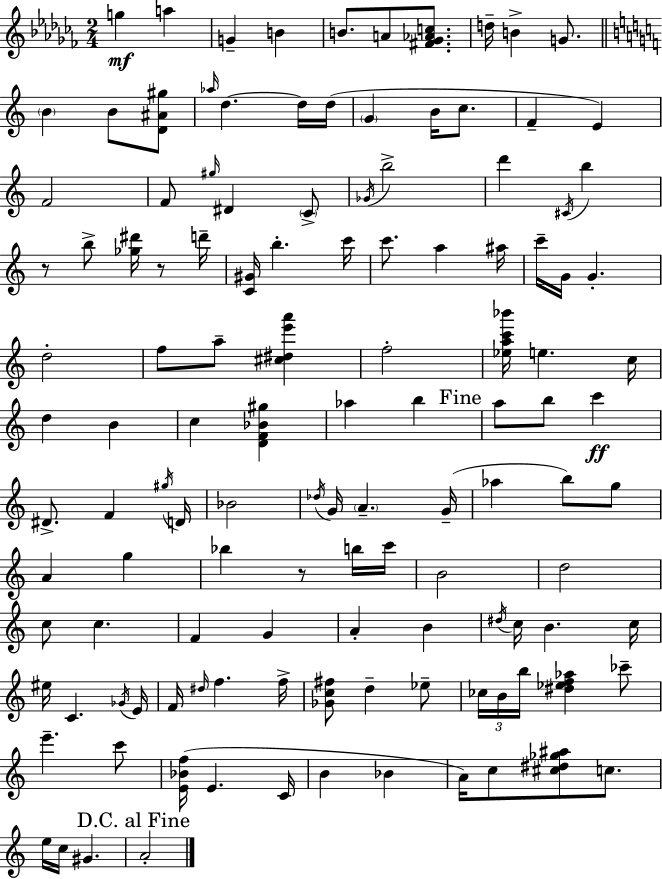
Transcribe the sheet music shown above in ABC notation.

X:1
T:
M:2/4
L:1/8
K:Abm
!mf!=g2 =a2 | !tenuto!=G2 =B2 | =B3/2 =A [^FG_A=c]3/2 | !tenuto!=d/2 !accent!=B2 =G3/2 ||
K:C
B2 B [D^A^g] | {_a/2} d3- d/2 (d/2 | G2 B/2 c3/2 | !tenuto!F2 E2) |
F4 | F {^g/2} ^D2 !accent!C | {/_G/2} !accent!b4 | d'2 {/^C/2} b2 |
z !accent!b [_g^d']/2 z !tenuto!=d'/2 | [C^G]/2 .b3 c'/2 | c'3/2 a2 ^a/2 | !tenuto!c'/2 G/2 .G3 |
.d4 | f !tenuto!a [^c^de'a']2 | .f4 | [_eac'_b']/2 =e3 c/2 |
d2 B2 | c2 [DF_B^g]2 | _a2 b2 "^Fine"| a b !ff!c'2 |
!accent!^D3/2 F2 {/^g/2} =D/2 | _B4 | {/_d/2} G/2 !tenuto!A3 (!tenuto!G/2 | _a2 b) g |
A2 g2 | _b2 z =b/2 c'/2 | B4 | d4 |
c c3 | F2 G2 | .A2 B2 | {/^d/2} c/2 B3 c/2 |
^e/2 C3 {/_G/2} =E/2 | F/2 {^d/2} f3 !accent!f/2 | [_Gc^f] !tenuto!d2 !tenuto!_e | (3_c/2 B/2 b/2 [^d_ef_a]2 !tenuto!_c' |
!tenuto!e'3 c' | ([E_Bf]/2 E3 C/2 | B2 _B2 | A/2) c [^c^d_g^a] =c3/2 |
e/2 c/2 ^G3 | .A4 "^D.C. al Fine"|]